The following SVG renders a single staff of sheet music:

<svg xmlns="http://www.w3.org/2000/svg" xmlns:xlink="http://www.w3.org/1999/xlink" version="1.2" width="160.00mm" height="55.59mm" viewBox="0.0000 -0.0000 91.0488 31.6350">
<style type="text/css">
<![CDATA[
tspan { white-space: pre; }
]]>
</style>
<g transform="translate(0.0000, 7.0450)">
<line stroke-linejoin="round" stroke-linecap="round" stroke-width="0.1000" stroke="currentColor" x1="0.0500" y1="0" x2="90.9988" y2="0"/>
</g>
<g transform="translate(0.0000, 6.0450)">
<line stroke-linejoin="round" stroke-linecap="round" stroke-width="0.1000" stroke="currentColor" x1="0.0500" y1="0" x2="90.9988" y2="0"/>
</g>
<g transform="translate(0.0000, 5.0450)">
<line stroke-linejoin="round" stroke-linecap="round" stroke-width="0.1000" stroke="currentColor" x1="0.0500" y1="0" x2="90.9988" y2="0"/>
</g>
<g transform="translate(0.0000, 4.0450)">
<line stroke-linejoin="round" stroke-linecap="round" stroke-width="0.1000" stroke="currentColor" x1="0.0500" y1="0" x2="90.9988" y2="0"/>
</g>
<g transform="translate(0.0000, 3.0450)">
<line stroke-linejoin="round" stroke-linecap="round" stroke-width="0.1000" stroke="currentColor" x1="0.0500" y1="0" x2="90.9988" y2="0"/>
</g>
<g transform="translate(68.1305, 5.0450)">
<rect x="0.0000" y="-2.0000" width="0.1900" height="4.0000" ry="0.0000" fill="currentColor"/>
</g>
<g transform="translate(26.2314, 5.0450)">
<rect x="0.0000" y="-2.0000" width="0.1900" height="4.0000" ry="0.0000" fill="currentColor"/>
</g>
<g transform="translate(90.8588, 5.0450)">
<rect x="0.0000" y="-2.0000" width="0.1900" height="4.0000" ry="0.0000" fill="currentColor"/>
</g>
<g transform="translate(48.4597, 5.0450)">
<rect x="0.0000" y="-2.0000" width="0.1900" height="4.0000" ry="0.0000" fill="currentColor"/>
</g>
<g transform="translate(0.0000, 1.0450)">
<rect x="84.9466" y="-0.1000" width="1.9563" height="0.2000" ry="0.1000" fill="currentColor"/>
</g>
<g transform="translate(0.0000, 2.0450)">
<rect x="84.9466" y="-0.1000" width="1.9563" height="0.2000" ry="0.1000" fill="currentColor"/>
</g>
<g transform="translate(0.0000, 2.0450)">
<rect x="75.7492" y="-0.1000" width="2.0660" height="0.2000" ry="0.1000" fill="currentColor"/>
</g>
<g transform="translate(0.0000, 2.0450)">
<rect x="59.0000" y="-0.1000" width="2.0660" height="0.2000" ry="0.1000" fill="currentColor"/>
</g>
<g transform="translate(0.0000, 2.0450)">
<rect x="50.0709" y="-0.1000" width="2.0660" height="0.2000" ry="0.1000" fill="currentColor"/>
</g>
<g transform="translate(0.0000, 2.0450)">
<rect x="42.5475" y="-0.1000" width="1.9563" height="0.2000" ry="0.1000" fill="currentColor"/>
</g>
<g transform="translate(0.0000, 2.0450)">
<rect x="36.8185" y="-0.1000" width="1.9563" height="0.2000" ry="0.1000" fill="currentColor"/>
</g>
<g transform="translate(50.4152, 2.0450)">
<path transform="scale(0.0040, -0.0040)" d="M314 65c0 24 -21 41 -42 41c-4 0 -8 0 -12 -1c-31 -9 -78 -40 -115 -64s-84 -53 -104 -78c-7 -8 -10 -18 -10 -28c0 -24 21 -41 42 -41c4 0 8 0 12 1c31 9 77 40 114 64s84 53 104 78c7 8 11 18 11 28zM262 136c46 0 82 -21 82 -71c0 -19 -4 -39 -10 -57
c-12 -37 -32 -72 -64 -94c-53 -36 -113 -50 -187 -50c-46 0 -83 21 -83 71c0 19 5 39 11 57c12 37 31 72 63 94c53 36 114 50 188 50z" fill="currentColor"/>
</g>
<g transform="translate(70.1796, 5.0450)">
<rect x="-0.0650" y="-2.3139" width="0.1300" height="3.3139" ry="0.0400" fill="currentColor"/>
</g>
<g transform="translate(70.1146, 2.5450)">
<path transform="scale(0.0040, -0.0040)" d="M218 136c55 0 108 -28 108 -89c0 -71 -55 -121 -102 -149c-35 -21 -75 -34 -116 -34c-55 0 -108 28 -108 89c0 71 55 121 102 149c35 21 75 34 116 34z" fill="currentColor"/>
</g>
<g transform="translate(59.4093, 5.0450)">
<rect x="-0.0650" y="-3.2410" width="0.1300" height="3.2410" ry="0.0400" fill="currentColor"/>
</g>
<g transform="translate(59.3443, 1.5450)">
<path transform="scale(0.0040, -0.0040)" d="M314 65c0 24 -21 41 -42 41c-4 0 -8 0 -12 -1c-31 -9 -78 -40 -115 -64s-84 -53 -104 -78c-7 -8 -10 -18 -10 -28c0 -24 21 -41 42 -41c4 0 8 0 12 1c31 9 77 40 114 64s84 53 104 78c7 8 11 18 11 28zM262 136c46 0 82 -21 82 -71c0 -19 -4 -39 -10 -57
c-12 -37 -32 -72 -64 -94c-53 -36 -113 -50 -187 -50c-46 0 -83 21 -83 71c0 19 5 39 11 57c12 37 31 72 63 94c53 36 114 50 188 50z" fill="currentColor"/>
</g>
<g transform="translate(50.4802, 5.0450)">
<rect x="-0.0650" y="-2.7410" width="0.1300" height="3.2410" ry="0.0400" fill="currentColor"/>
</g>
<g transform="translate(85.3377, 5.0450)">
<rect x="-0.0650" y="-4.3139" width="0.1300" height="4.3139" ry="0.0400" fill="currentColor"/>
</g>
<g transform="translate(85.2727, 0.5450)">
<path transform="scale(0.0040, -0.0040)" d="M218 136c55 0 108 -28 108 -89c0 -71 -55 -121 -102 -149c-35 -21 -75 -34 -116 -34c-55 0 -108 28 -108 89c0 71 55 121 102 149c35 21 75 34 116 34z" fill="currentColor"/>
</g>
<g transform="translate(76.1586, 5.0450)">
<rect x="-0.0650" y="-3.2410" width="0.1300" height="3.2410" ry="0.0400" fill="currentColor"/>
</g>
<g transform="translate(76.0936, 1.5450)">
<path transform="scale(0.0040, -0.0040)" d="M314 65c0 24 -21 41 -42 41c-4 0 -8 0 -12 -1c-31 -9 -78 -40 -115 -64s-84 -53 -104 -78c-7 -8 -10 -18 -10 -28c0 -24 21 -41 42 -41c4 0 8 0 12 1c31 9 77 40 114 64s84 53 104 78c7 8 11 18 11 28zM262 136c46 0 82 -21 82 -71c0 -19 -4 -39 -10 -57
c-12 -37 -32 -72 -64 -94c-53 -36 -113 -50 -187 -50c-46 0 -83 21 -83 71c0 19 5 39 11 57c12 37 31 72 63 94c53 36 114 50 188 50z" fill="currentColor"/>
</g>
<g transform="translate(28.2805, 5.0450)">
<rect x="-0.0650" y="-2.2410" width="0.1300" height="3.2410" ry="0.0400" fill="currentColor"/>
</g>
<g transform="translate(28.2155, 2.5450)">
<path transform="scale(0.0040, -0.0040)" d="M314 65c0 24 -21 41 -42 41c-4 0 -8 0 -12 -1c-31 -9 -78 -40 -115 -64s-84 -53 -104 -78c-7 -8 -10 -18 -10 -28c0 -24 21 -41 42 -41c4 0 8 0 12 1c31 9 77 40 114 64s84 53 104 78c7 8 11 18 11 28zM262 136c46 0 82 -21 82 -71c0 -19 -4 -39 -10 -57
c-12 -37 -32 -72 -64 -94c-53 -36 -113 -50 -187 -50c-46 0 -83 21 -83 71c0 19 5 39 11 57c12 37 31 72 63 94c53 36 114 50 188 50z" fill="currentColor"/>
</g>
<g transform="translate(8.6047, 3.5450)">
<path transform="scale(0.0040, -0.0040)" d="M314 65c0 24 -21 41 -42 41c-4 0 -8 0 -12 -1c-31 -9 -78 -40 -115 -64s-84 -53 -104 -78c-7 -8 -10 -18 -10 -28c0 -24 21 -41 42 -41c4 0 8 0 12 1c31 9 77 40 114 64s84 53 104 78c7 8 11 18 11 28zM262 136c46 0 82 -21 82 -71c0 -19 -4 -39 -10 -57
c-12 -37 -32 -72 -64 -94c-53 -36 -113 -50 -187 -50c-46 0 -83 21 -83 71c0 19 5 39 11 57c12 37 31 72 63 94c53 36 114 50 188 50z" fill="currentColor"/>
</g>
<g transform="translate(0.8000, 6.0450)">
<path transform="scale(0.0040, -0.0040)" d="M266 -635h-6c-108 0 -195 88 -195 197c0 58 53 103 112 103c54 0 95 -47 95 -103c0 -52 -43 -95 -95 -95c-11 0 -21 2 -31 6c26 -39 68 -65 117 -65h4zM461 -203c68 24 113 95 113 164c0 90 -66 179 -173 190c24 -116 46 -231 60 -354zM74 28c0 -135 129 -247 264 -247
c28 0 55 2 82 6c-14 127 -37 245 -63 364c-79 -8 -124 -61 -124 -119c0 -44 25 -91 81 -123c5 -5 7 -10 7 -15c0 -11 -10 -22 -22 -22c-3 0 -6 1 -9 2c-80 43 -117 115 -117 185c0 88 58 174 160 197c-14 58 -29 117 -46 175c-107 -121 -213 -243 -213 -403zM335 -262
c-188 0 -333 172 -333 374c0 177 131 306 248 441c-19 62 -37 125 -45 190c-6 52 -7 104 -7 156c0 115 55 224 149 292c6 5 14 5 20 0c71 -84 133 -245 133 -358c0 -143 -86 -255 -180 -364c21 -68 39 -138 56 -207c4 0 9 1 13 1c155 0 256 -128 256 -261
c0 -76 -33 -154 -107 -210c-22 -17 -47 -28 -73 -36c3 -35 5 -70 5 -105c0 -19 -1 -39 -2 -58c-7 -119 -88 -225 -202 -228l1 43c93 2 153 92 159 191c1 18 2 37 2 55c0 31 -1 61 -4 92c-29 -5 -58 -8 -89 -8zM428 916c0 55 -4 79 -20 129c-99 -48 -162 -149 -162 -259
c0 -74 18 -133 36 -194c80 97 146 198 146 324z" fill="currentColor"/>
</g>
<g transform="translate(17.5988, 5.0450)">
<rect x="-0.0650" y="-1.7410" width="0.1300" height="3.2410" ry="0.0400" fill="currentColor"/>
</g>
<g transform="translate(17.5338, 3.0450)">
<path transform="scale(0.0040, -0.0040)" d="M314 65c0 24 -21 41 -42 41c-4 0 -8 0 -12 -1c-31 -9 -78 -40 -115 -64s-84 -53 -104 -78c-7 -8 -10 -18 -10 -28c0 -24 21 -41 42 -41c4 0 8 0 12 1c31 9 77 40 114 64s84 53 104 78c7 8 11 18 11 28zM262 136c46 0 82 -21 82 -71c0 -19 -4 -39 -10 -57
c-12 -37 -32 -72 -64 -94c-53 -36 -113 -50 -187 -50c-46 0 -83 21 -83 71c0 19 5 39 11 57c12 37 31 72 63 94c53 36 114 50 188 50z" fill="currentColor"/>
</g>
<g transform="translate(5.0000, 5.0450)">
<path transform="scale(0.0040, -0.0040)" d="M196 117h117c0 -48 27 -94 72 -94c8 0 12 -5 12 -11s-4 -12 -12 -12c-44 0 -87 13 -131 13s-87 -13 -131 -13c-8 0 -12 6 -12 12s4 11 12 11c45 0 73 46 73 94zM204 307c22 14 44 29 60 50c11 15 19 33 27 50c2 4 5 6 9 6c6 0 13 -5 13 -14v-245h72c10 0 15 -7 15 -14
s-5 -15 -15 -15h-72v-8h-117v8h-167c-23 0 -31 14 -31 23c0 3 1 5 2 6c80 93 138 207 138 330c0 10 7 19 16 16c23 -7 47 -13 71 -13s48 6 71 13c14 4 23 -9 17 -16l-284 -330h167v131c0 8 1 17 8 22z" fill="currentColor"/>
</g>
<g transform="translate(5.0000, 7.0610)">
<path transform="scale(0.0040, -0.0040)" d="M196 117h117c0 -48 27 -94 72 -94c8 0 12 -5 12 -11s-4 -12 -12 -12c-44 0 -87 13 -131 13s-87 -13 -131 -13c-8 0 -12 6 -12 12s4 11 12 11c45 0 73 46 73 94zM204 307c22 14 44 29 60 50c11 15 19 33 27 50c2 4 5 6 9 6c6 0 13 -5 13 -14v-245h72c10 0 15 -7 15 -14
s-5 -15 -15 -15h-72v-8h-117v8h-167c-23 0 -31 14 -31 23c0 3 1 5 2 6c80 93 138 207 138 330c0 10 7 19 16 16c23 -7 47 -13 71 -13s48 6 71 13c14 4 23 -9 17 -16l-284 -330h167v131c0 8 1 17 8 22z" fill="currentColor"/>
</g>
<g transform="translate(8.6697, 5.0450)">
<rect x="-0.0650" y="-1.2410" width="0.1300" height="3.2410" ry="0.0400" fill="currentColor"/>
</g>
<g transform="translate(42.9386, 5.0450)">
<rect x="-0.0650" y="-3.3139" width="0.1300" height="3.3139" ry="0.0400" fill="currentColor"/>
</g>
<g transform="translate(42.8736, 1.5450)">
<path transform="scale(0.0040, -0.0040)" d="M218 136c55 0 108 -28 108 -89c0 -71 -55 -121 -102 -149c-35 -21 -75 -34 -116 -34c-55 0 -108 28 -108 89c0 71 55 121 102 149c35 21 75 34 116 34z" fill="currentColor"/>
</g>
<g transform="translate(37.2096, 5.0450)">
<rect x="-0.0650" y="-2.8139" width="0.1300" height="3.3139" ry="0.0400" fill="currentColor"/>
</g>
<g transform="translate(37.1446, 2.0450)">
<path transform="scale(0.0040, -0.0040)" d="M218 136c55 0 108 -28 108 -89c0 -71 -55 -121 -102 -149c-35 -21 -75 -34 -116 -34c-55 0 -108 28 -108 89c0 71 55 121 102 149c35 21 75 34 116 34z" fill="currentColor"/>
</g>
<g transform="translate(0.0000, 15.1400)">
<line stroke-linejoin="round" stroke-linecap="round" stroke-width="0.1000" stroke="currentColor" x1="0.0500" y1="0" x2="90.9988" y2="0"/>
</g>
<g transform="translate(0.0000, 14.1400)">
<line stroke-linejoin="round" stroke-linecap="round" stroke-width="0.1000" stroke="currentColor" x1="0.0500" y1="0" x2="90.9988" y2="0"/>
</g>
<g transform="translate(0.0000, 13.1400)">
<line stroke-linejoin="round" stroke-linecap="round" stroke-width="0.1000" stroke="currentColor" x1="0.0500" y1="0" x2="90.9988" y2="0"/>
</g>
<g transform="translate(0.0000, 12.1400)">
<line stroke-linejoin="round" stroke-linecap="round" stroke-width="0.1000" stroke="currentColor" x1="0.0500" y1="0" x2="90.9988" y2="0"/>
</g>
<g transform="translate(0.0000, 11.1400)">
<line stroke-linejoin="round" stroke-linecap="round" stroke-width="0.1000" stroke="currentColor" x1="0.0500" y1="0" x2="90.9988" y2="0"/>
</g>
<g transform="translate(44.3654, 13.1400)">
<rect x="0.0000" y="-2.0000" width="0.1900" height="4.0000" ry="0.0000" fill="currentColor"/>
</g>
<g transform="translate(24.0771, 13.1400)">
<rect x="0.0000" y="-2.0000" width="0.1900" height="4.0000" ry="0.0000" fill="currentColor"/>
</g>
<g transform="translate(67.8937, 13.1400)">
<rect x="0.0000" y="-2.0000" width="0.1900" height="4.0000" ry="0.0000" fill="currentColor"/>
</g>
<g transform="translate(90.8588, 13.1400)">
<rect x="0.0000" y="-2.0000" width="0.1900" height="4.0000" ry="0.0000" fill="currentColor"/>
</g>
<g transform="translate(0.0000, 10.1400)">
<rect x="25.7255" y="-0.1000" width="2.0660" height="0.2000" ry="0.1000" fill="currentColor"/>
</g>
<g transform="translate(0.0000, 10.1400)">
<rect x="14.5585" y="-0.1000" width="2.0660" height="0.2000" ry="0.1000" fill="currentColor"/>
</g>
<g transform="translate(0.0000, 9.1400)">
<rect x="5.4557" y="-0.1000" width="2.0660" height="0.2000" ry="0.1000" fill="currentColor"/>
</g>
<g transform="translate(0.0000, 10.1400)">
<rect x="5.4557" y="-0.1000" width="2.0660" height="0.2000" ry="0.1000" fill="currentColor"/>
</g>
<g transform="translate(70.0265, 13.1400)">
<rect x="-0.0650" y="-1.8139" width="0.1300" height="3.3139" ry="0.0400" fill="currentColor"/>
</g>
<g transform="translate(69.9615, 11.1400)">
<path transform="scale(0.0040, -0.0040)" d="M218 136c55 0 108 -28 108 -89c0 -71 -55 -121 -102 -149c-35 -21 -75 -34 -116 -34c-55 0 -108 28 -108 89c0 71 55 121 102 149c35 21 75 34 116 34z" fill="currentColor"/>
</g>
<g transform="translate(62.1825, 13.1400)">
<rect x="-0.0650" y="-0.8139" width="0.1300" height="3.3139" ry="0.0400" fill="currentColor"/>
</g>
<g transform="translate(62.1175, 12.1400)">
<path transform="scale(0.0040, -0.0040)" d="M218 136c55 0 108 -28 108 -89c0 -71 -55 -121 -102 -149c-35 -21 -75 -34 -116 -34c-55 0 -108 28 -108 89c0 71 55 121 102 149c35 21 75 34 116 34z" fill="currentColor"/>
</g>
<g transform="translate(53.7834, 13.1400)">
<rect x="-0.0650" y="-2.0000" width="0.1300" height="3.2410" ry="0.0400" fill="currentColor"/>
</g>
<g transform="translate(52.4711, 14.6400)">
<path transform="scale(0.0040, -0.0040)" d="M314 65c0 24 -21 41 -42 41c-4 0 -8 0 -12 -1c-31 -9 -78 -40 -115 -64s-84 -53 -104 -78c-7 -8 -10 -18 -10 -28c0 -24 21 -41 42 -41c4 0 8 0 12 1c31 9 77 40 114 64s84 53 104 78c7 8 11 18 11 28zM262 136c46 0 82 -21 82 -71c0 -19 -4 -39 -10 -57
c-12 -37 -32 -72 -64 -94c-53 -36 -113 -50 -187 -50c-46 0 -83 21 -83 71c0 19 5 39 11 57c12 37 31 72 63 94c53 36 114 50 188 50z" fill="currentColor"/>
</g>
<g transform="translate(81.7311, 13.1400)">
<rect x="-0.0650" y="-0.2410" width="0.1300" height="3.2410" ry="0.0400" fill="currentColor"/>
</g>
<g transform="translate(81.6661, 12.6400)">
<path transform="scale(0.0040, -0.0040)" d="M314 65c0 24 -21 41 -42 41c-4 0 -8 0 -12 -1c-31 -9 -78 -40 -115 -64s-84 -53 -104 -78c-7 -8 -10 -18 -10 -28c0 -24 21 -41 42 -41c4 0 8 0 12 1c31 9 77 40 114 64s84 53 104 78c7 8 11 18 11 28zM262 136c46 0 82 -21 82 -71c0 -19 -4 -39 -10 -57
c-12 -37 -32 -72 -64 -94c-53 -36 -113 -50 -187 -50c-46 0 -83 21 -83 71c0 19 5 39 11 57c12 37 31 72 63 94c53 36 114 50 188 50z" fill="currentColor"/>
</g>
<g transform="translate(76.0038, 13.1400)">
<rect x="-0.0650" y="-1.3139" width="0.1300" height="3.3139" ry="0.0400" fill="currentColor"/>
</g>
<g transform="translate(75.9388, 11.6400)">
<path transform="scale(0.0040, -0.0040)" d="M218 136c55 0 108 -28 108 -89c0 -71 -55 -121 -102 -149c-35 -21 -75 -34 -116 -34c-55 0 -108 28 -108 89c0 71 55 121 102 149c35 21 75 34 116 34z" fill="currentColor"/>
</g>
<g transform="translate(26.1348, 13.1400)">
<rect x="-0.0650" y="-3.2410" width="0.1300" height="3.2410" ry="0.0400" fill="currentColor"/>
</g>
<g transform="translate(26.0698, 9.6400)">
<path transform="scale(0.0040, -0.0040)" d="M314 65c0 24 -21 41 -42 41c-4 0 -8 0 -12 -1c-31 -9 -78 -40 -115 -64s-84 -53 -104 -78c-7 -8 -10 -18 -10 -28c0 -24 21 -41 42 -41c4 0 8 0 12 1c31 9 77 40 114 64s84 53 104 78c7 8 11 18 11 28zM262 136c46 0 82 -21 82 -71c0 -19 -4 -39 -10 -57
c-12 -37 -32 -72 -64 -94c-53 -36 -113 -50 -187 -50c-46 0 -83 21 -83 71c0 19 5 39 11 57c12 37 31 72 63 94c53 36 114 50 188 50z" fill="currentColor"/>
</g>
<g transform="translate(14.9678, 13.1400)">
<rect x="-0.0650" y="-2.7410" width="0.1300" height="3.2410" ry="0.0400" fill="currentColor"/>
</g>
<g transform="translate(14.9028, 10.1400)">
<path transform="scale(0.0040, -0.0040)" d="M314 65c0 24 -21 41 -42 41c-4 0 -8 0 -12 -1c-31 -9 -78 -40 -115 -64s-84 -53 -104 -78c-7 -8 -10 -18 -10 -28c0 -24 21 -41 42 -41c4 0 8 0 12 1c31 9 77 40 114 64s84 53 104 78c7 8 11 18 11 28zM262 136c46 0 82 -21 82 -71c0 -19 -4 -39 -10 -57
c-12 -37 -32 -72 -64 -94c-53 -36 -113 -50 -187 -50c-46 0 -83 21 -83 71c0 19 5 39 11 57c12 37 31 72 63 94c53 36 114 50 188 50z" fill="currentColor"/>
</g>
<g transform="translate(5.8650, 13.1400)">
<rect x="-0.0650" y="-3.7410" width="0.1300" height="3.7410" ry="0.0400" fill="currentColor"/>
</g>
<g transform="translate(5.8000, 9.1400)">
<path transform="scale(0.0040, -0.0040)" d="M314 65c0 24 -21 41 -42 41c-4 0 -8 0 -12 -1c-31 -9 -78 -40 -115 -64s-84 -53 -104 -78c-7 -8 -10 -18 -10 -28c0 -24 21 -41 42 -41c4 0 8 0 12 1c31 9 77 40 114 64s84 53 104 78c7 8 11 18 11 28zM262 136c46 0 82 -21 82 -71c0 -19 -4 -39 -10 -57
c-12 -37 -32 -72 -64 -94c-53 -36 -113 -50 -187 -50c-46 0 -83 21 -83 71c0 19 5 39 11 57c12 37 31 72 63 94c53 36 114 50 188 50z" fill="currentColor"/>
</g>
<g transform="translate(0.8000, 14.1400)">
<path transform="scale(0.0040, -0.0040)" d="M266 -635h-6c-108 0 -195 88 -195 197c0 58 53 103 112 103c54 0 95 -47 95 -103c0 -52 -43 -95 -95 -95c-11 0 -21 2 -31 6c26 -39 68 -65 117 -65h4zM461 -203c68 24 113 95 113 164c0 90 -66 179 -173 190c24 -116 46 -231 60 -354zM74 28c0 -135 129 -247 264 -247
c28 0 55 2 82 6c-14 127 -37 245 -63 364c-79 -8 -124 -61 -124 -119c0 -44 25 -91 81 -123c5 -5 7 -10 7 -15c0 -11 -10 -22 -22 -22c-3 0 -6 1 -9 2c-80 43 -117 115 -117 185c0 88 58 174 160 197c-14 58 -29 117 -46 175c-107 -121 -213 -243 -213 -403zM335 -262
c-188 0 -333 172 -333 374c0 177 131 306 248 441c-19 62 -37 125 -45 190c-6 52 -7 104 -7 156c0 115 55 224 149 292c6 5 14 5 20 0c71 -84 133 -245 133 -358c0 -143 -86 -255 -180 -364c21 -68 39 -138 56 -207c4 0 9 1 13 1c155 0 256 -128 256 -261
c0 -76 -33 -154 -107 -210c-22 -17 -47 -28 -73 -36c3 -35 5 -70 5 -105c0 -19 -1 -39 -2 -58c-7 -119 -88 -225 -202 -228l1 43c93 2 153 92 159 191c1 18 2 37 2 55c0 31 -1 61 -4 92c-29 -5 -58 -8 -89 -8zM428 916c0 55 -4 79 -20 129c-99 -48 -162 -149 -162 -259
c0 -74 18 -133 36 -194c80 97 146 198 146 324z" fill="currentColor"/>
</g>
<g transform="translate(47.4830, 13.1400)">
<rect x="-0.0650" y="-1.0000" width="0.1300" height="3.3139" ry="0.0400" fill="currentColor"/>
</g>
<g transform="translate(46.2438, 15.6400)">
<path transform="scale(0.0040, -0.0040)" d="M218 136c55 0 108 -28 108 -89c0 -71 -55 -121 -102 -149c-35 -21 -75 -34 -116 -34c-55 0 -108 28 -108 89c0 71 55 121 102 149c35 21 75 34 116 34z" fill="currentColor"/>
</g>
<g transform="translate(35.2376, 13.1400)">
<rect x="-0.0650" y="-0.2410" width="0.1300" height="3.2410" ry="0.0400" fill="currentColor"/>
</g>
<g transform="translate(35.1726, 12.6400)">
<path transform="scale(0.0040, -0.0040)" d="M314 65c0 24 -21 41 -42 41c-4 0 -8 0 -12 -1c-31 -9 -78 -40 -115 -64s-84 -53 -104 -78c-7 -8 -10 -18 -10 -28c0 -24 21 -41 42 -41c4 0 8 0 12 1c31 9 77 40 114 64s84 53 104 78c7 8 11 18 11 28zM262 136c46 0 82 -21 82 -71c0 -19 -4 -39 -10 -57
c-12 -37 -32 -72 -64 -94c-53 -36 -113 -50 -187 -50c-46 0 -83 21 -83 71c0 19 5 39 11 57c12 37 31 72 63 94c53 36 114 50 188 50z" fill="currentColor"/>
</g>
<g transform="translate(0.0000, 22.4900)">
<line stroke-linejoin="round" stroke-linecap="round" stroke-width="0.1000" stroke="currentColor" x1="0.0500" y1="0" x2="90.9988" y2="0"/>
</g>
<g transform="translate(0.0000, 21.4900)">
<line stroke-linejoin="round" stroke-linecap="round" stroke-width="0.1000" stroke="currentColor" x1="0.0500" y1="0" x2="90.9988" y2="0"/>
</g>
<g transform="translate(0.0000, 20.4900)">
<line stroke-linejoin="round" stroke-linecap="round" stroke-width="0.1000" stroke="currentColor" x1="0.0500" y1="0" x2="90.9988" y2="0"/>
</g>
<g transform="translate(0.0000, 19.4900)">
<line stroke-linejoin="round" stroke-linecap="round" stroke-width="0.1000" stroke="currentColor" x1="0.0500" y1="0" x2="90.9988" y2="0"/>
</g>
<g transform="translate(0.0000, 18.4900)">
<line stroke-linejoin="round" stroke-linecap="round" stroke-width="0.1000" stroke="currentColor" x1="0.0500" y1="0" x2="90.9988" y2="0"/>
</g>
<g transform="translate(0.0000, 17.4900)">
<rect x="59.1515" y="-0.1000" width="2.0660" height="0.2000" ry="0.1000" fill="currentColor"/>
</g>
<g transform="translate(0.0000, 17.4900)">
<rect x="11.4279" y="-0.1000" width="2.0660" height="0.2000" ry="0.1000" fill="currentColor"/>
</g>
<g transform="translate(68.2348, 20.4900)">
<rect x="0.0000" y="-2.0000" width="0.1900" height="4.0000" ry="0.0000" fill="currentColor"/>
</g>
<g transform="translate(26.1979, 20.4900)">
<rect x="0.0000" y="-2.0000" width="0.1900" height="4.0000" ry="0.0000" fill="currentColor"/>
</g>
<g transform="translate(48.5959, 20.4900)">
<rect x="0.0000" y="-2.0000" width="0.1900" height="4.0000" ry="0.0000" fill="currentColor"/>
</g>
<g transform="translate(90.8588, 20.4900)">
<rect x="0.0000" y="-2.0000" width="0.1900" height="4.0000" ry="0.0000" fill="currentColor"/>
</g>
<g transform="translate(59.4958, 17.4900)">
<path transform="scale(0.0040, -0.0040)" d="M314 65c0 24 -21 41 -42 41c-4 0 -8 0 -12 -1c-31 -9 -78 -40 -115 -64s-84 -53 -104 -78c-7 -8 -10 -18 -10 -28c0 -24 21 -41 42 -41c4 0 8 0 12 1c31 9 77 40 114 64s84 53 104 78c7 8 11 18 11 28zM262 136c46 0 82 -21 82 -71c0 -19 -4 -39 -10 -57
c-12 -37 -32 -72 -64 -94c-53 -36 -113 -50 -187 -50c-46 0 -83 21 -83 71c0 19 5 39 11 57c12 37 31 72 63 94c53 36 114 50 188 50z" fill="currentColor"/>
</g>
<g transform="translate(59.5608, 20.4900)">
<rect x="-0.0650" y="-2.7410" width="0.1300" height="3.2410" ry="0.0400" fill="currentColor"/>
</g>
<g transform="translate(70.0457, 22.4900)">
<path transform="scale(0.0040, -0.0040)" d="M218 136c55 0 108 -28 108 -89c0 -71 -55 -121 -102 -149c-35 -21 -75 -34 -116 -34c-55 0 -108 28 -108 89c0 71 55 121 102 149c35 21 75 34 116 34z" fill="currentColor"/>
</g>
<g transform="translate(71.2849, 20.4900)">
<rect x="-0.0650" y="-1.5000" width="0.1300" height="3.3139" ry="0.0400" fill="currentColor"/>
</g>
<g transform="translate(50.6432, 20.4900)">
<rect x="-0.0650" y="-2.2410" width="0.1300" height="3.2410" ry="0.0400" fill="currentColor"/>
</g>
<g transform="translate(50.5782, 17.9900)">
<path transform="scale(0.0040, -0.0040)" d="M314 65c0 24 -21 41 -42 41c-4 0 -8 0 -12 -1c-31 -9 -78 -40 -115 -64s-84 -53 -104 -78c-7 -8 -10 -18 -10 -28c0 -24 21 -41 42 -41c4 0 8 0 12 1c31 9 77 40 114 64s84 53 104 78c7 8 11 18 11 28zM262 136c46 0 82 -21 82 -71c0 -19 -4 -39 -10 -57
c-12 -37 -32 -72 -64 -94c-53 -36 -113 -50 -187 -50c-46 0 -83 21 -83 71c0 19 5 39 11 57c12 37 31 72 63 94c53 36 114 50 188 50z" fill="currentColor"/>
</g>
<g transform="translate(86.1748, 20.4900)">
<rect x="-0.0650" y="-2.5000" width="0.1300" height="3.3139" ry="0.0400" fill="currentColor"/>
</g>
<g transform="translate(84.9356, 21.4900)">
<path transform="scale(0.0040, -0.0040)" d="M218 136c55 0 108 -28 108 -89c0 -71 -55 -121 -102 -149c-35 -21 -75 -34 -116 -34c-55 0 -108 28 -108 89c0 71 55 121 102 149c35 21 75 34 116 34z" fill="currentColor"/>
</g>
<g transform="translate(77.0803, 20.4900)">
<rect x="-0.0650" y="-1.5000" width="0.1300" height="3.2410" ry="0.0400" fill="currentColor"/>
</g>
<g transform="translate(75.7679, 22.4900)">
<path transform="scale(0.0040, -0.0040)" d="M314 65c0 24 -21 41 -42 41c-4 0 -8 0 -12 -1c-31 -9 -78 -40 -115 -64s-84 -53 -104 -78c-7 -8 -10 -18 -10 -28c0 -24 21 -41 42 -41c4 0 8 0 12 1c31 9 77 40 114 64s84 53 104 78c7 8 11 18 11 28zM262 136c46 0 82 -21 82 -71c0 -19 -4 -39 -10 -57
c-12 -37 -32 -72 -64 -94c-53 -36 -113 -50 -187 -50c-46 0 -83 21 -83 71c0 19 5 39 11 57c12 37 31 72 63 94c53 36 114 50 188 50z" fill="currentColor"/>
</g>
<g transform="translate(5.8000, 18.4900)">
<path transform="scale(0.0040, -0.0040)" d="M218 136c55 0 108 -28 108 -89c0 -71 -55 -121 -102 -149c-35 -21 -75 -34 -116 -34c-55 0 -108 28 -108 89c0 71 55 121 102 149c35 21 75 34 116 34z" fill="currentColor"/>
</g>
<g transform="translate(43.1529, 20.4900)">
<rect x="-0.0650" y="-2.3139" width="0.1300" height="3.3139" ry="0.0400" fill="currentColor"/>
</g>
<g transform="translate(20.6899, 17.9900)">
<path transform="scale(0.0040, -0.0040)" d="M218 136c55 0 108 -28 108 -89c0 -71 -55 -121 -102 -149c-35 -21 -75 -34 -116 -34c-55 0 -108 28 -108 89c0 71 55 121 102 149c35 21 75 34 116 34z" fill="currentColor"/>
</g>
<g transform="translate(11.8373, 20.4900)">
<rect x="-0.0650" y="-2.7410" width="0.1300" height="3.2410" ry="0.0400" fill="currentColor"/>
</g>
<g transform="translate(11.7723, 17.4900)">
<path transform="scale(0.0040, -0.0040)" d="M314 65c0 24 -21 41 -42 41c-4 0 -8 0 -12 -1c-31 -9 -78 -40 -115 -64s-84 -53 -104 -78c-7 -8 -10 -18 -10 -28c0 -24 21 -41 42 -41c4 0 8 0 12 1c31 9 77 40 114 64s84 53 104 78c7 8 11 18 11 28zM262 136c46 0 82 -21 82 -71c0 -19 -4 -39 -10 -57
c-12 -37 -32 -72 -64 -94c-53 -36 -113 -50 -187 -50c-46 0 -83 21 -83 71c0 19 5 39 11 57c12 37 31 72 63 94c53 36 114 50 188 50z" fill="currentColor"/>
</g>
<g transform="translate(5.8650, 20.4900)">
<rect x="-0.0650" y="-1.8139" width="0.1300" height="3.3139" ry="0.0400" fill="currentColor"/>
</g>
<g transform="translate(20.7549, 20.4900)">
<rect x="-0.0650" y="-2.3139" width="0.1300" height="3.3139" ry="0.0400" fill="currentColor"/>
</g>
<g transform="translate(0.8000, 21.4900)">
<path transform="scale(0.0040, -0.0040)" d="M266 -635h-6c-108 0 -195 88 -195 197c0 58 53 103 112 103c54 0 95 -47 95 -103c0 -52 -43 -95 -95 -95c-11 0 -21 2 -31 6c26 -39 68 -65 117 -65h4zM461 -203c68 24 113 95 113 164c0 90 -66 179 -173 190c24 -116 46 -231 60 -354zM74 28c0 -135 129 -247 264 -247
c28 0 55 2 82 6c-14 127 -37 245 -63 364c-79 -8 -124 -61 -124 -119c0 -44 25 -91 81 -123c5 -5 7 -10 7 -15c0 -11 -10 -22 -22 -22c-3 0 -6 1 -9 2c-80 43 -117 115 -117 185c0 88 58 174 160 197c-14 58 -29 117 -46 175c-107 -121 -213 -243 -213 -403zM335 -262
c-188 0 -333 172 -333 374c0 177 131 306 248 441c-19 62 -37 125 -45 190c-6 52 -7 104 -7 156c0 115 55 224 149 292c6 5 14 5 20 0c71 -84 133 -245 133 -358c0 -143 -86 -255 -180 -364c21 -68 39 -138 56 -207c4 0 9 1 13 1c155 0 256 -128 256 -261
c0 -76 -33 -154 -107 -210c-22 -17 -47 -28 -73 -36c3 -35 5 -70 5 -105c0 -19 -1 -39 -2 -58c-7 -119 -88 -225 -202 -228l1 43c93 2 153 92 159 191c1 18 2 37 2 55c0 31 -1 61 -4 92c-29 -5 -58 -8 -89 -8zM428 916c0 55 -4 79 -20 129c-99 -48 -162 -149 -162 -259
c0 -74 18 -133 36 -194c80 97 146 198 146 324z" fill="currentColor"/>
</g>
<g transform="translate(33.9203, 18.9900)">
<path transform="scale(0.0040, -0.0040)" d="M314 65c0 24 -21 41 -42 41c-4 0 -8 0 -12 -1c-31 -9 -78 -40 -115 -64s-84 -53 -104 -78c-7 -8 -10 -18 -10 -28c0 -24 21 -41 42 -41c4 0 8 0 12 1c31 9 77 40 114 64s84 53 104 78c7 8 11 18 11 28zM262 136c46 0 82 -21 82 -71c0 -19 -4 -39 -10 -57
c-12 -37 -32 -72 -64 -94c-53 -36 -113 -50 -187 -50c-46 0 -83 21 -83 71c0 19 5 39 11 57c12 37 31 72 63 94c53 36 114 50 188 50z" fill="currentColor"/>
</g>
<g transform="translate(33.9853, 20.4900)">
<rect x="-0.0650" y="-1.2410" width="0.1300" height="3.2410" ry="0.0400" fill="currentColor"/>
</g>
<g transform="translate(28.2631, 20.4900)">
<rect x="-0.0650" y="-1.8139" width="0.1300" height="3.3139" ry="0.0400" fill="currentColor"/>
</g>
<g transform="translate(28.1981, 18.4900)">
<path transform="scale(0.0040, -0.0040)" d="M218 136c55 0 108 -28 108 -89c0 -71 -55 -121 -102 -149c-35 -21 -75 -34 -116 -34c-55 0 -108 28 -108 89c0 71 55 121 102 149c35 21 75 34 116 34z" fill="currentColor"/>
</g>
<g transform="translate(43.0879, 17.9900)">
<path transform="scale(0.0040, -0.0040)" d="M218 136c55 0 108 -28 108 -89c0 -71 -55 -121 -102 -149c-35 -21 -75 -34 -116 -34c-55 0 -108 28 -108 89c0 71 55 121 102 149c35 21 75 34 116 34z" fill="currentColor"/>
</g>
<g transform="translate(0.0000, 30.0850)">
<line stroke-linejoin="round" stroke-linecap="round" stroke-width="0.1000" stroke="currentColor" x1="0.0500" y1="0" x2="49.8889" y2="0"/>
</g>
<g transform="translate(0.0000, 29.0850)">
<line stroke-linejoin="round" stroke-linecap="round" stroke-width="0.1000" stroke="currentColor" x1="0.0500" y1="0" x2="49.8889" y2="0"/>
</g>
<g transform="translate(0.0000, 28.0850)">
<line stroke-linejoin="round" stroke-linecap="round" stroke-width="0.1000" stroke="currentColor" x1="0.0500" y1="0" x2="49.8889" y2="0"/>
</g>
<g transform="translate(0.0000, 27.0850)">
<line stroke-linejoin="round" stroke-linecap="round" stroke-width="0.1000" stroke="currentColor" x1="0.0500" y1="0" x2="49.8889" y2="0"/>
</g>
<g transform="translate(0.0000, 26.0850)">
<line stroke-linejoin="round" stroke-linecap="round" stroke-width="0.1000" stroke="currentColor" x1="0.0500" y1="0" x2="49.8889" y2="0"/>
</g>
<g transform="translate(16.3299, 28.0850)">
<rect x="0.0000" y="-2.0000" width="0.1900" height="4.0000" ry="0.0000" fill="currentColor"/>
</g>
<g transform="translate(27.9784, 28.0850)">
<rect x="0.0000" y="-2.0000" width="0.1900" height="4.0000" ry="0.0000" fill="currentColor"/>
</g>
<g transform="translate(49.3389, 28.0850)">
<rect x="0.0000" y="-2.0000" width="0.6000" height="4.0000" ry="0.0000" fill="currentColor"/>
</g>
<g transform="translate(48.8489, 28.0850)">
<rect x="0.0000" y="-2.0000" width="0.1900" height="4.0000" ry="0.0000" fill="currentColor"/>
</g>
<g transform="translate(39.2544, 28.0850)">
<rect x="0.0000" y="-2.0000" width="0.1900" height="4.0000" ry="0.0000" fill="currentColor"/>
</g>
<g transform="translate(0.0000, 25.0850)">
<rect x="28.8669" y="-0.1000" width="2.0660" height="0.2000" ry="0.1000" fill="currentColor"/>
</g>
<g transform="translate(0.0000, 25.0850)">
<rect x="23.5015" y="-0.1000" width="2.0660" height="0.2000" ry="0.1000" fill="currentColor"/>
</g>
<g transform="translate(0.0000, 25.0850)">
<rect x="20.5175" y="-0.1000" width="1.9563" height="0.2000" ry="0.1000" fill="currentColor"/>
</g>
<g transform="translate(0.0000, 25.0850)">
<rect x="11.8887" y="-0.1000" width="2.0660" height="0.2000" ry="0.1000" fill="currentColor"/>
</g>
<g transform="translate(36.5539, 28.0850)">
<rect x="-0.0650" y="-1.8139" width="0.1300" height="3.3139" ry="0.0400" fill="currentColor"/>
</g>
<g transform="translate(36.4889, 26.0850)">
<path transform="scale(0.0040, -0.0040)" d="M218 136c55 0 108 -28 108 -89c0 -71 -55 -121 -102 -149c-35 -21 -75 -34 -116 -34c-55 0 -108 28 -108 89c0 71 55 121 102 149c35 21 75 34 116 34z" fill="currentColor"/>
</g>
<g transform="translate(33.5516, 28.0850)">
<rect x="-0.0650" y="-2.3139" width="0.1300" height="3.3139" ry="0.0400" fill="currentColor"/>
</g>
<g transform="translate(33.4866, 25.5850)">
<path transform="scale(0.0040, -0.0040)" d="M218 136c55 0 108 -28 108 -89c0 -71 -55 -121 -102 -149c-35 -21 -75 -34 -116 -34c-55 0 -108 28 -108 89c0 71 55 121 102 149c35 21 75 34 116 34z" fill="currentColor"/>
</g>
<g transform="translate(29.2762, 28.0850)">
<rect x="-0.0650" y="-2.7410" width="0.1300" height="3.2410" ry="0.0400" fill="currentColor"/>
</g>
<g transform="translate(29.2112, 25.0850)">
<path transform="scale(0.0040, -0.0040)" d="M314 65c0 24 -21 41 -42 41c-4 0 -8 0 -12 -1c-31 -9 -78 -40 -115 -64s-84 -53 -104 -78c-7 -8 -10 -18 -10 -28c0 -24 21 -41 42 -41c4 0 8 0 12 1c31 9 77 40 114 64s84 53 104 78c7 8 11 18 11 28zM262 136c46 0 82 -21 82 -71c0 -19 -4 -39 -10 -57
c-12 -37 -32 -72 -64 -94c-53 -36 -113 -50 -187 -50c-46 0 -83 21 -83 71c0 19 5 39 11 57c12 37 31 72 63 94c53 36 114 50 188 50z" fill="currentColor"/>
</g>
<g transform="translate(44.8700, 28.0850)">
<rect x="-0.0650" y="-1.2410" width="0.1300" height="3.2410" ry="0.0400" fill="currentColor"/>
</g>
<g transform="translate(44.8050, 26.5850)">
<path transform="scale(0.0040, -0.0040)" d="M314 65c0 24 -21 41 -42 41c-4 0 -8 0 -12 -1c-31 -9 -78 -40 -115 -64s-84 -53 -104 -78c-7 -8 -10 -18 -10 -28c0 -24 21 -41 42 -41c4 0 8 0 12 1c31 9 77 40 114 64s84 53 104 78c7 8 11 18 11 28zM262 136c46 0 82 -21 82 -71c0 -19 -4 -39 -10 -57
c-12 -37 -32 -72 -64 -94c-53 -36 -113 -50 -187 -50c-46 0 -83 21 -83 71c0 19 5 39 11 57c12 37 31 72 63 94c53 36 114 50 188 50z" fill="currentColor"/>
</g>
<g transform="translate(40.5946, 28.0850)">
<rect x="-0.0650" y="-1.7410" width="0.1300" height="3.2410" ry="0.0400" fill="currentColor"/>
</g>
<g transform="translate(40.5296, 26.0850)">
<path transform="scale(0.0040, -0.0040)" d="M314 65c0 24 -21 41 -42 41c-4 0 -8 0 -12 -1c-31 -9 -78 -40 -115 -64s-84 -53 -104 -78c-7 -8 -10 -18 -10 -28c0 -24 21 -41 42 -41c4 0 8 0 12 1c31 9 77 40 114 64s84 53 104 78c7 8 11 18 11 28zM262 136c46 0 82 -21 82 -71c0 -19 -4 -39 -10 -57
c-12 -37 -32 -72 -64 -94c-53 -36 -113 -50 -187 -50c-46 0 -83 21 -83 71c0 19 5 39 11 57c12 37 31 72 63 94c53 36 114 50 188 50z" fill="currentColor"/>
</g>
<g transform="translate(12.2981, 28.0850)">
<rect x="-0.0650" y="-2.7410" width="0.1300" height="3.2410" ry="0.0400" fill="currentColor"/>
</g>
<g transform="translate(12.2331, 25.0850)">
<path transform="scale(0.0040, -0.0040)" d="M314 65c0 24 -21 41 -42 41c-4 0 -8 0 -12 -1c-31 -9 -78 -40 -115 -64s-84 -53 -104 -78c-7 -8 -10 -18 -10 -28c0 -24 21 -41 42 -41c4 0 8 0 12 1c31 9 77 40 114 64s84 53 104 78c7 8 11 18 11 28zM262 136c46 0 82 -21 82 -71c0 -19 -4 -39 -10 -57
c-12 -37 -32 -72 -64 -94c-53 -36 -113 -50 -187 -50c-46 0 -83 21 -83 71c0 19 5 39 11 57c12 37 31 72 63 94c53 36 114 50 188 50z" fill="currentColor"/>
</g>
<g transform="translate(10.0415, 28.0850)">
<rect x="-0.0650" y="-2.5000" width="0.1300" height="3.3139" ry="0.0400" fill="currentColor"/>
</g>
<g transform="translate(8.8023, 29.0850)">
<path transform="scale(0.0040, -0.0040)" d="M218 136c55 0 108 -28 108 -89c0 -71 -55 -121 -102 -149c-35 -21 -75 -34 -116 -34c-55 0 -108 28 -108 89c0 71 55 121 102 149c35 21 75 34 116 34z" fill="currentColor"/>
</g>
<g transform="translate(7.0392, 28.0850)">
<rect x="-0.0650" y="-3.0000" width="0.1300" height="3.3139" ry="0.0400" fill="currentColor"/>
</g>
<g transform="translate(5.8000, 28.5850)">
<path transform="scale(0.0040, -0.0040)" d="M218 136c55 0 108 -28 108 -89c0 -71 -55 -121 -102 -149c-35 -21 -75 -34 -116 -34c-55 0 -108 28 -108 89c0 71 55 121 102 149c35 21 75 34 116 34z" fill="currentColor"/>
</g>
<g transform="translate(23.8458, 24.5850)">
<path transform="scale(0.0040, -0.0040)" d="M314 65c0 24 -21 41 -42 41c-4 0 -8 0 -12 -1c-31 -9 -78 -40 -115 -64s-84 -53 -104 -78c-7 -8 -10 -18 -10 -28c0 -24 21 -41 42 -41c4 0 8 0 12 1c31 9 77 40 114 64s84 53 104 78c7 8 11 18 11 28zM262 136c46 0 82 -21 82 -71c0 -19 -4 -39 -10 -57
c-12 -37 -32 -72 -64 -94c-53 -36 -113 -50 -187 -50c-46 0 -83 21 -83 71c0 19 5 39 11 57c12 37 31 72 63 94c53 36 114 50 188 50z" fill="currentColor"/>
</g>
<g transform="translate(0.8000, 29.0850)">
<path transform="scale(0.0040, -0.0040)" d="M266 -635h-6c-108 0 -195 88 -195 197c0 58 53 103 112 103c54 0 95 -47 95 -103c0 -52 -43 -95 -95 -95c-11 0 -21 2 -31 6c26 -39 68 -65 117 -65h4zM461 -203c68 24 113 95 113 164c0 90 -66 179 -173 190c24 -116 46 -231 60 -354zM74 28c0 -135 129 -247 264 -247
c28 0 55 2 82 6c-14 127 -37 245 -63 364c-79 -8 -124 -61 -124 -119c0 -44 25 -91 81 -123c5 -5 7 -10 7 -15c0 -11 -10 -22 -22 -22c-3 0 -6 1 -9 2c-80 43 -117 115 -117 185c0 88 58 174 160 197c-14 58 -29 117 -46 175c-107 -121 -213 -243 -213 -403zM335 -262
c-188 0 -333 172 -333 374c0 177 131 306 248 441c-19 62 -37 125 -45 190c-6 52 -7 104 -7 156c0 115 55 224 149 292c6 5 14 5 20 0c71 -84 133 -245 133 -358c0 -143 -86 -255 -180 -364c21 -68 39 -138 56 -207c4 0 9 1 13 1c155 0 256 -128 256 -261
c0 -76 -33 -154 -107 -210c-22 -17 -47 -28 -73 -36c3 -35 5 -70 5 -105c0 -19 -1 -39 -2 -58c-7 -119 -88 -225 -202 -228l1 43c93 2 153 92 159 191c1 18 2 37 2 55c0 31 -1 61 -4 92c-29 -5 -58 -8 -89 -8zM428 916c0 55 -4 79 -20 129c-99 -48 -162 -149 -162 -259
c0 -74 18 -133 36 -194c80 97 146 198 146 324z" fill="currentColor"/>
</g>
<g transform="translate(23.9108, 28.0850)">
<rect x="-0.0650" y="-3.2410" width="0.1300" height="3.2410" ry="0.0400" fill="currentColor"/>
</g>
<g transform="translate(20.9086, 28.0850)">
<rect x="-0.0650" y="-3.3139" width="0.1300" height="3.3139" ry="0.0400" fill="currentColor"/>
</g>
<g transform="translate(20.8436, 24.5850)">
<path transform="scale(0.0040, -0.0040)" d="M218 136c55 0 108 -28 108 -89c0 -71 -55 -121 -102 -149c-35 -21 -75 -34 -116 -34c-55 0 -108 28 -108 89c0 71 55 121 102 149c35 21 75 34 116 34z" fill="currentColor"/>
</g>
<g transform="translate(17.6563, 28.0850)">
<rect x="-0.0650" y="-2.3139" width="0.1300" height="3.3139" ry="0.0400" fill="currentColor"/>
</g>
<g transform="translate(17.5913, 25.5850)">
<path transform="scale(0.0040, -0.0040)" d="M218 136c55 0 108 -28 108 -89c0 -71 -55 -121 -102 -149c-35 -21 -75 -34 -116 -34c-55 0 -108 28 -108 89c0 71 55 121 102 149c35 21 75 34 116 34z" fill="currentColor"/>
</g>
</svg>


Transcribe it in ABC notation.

X:1
T:
M:4/4
L:1/8
K:C
e4 f4 | g4 a2 b2 | a4 b4 | g2 b4 d'2 |
c'4 a4 | b4 c4 | D2 F4 d2 | f2 e2 c4 |
f2 a4 g2 | f2 e4 g2 | g4 a4 | E2 E4 G2 |
A2 G2 a4 | g2 b2 b4 | a4 g2 f2 | f4 e4 |]